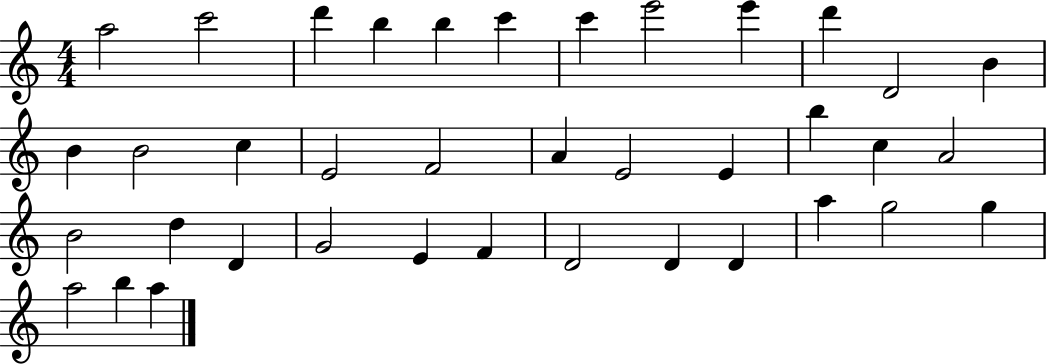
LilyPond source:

{
  \clef treble
  \numericTimeSignature
  \time 4/4
  \key c \major
  a''2 c'''2 | d'''4 b''4 b''4 c'''4 | c'''4 e'''2 e'''4 | d'''4 d'2 b'4 | \break b'4 b'2 c''4 | e'2 f'2 | a'4 e'2 e'4 | b''4 c''4 a'2 | \break b'2 d''4 d'4 | g'2 e'4 f'4 | d'2 d'4 d'4 | a''4 g''2 g''4 | \break a''2 b''4 a''4 | \bar "|."
}